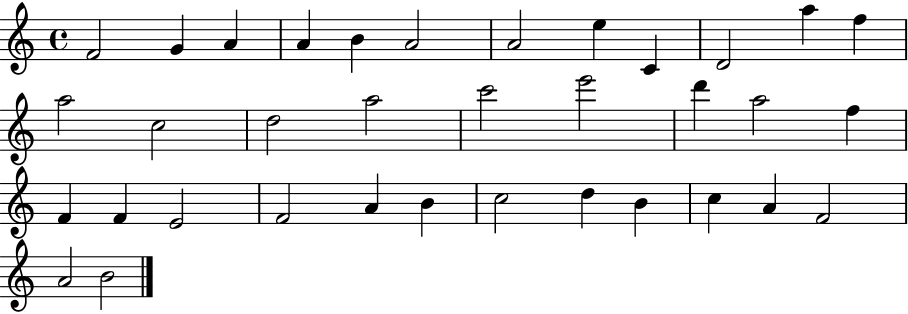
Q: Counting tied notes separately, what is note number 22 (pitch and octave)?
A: F4